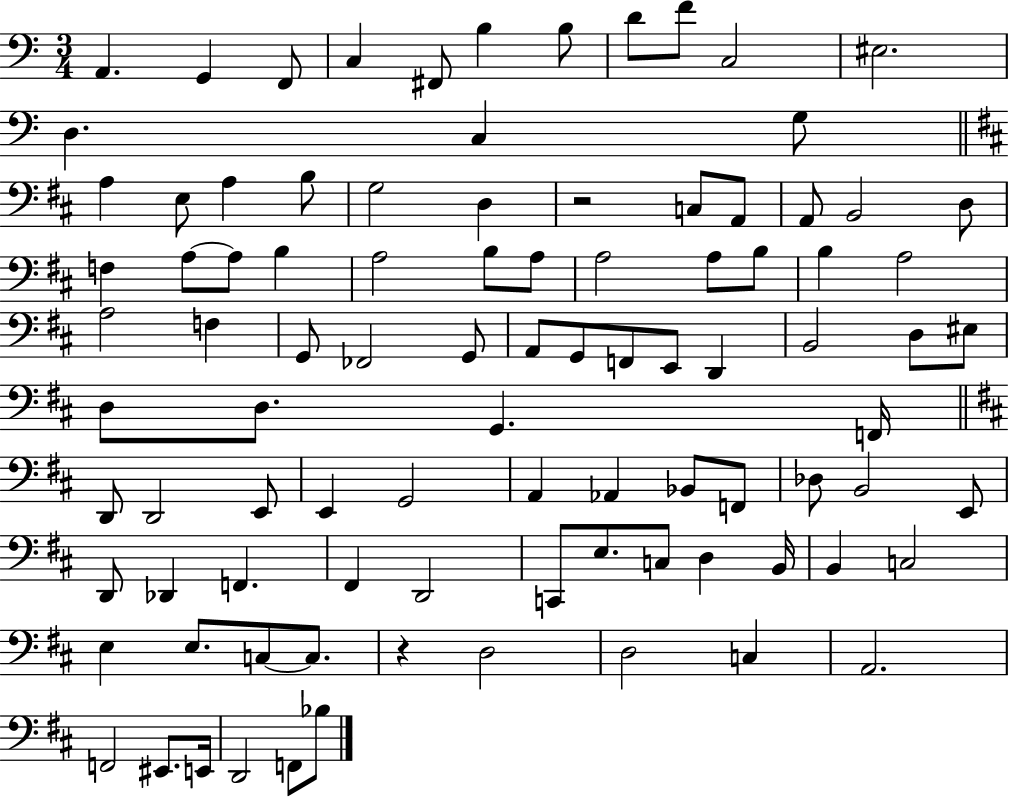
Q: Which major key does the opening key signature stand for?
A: C major